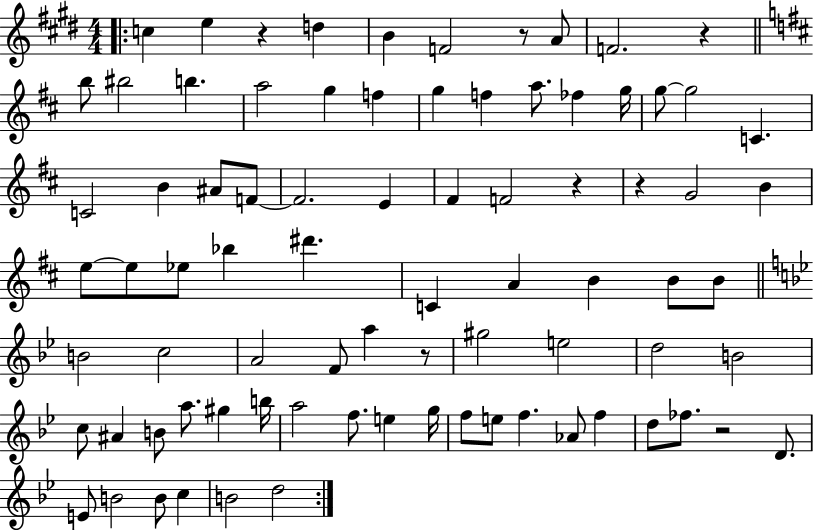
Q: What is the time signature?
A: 4/4